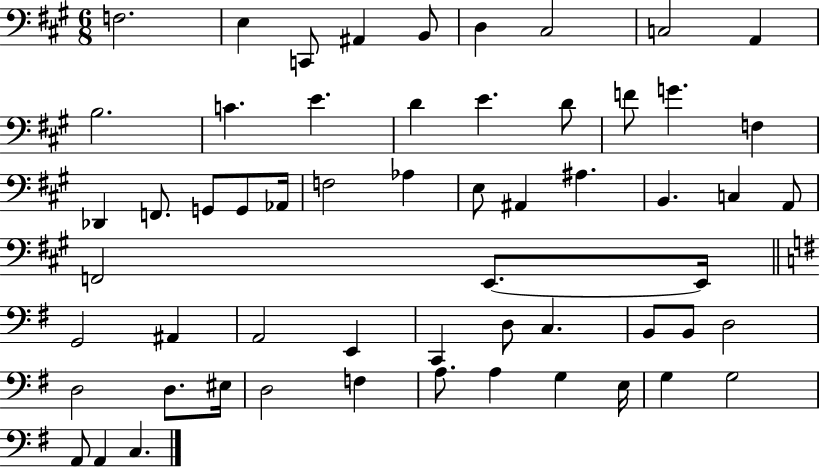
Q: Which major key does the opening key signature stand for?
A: A major